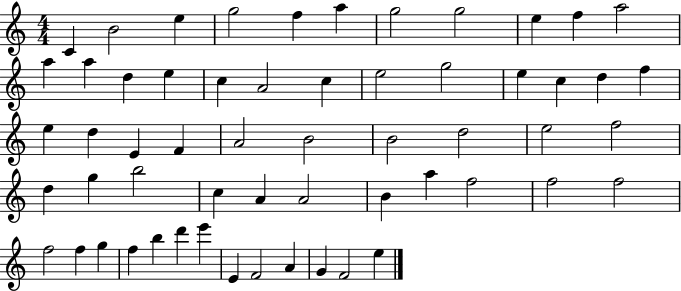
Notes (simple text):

C4/q B4/h E5/q G5/h F5/q A5/q G5/h G5/h E5/q F5/q A5/h A5/q A5/q D5/q E5/q C5/q A4/h C5/q E5/h G5/h E5/q C5/q D5/q F5/q E5/q D5/q E4/q F4/q A4/h B4/h B4/h D5/h E5/h F5/h D5/q G5/q B5/h C5/q A4/q A4/h B4/q A5/q F5/h F5/h F5/h F5/h F5/q G5/q F5/q B5/q D6/q E6/q E4/q F4/h A4/q G4/q F4/h E5/q